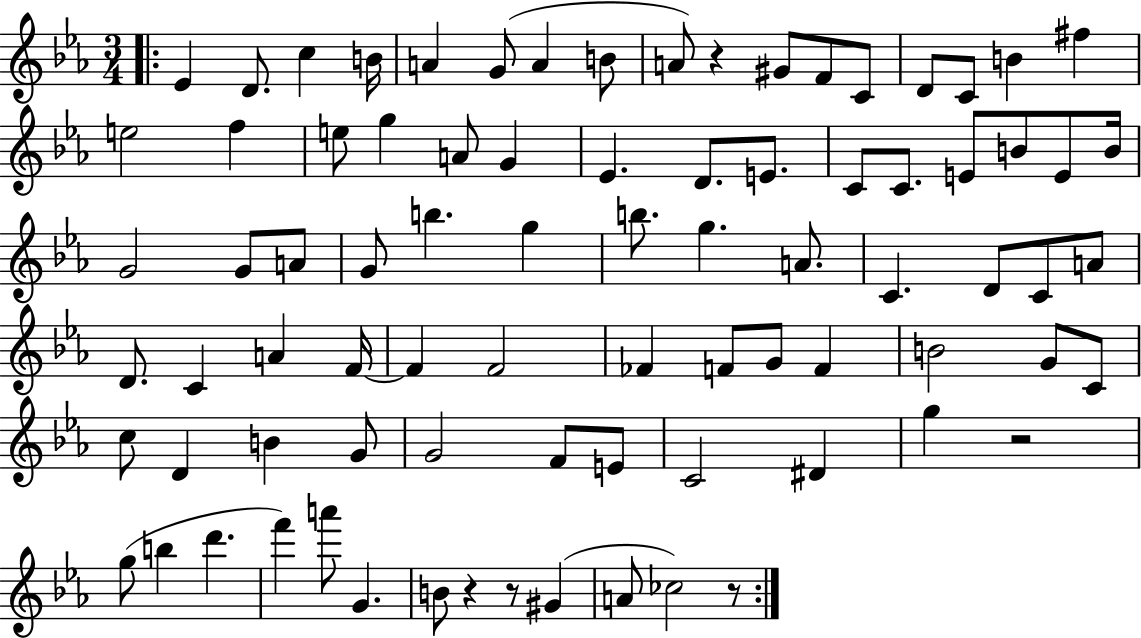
{
  \clef treble
  \numericTimeSignature
  \time 3/4
  \key ees \major
  \repeat volta 2 { \bar ".|:" ees'4 d'8. c''4 b'16 | a'4 g'8( a'4 b'8 | a'8) r4 gis'8 f'8 c'8 | d'8 c'8 b'4 fis''4 | \break e''2 f''4 | e''8 g''4 a'8 g'4 | ees'4. d'8. e'8. | c'8 c'8. e'8 b'8 e'8 b'16 | \break g'2 g'8 a'8 | g'8 b''4. g''4 | b''8. g''4. a'8. | c'4. d'8 c'8 a'8 | \break d'8. c'4 a'4 f'16~ | f'4 f'2 | fes'4 f'8 g'8 f'4 | b'2 g'8 c'8 | \break c''8 d'4 b'4 g'8 | g'2 f'8 e'8 | c'2 dis'4 | g''4 r2 | \break g''8( b''4 d'''4. | f'''4) a'''8 g'4. | b'8 r4 r8 gis'4( | a'8 ces''2) r8 | \break }
}